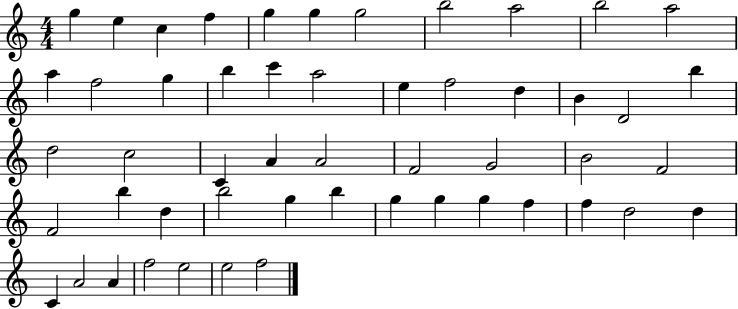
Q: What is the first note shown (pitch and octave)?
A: G5